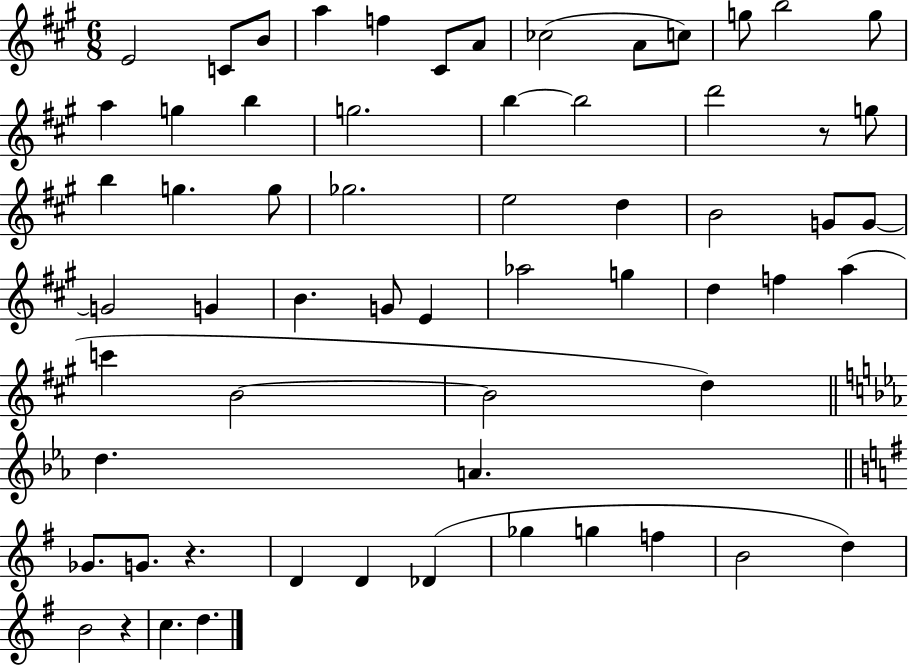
E4/h C4/e B4/e A5/q F5/q C#4/e A4/e Cb5/h A4/e C5/e G5/e B5/h G5/e A5/q G5/q B5/q G5/h. B5/q B5/h D6/h R/e G5/e B5/q G5/q. G5/e Gb5/h. E5/h D5/q B4/h G4/e G4/e G4/h G4/q B4/q. G4/e E4/q Ab5/h G5/q D5/q F5/q A5/q C6/q B4/h B4/h D5/q D5/q. A4/q. Gb4/e. G4/e. R/q. D4/q D4/q Db4/q Gb5/q G5/q F5/q B4/h D5/q B4/h R/q C5/q. D5/q.